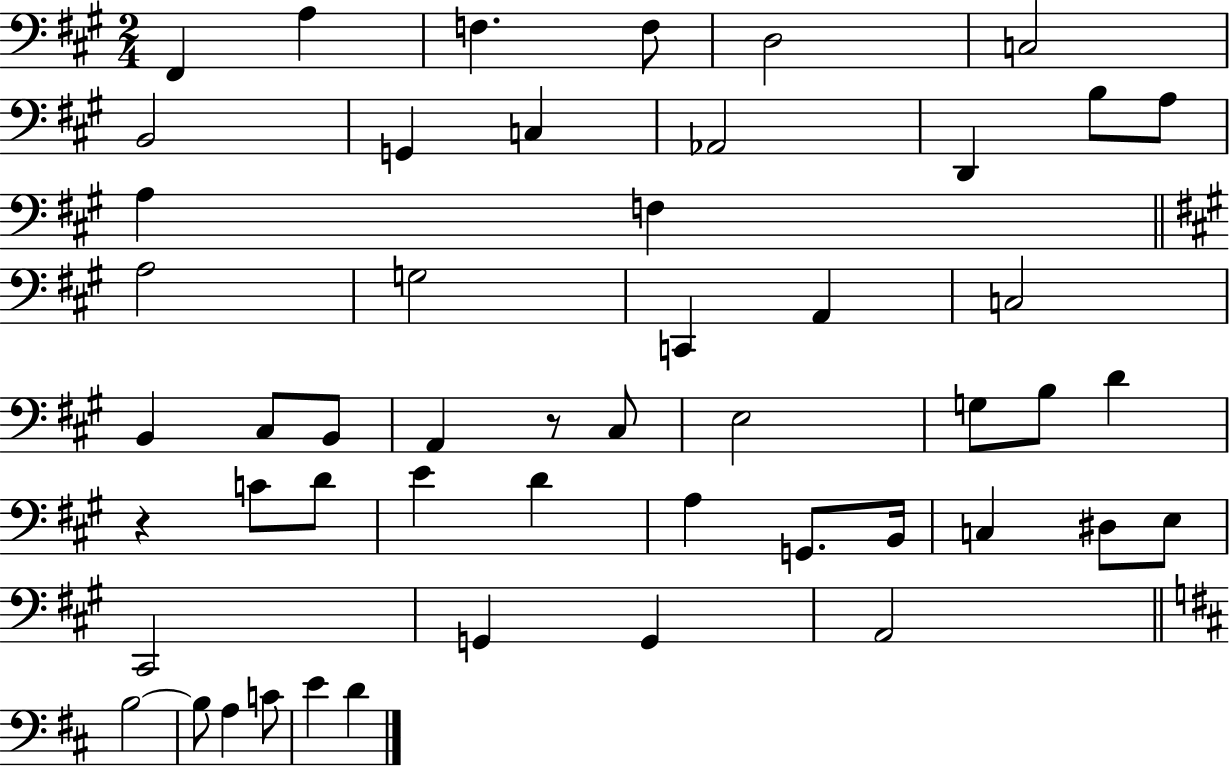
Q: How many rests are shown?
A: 2